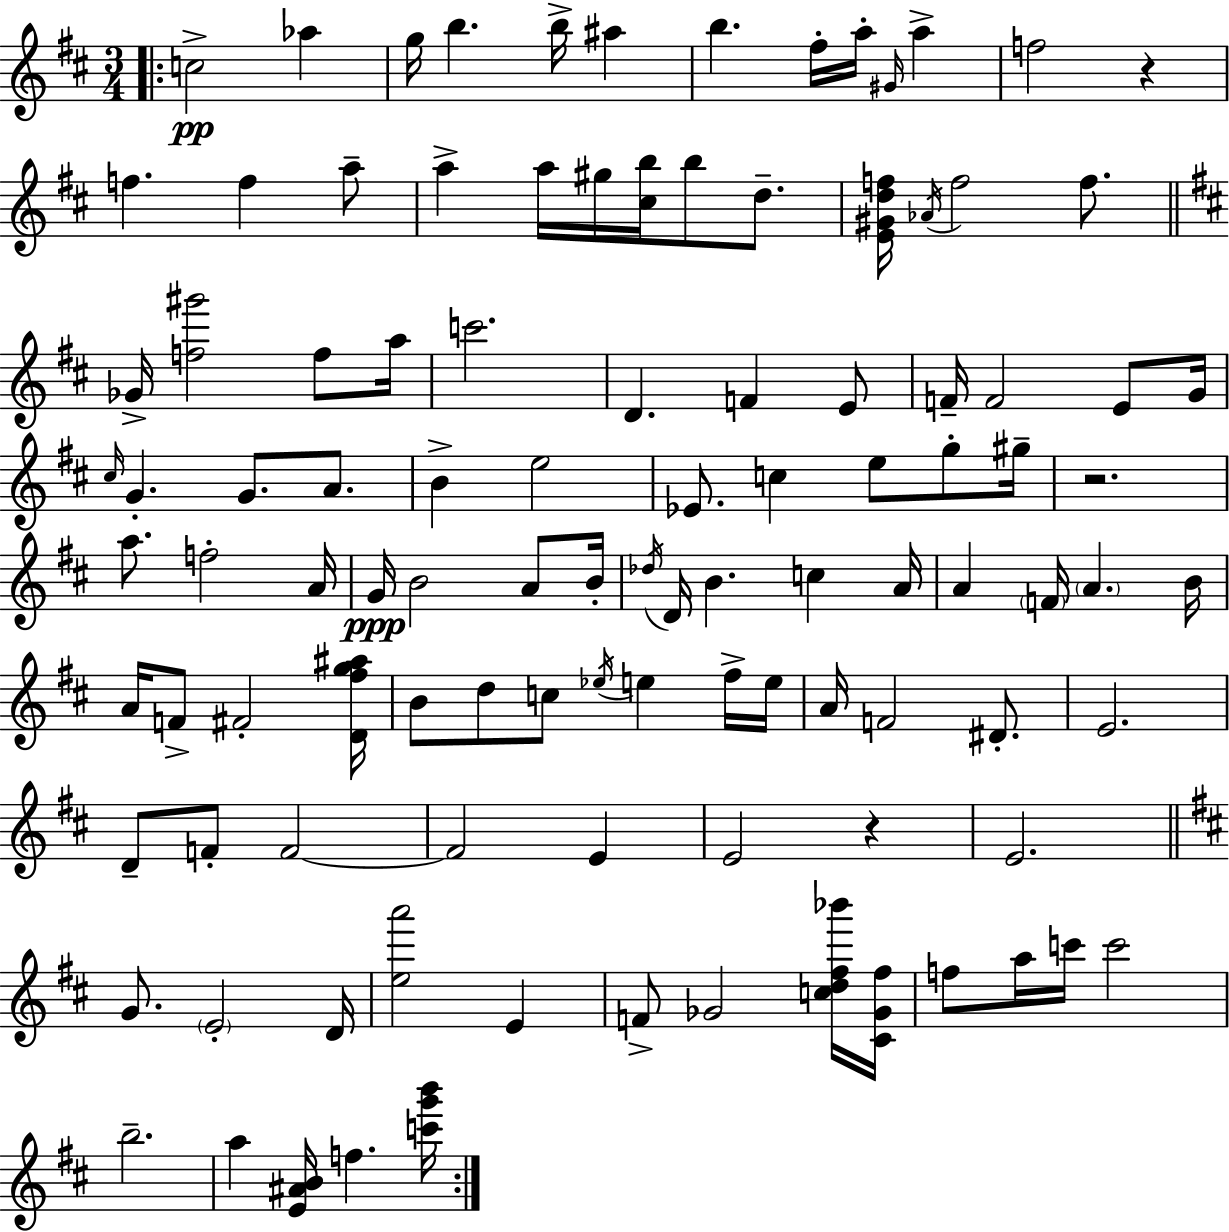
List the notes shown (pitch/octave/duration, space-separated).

C5/h Ab5/q G5/s B5/q. B5/s A#5/q B5/q. F#5/s A5/s {G#4/s} A5/q F5/h R/q F5/q. F5/q A5/e A5/q A5/s G#5/s [C#5,B5]/s B5/e D5/e. [E4,G#4,D5,F5]/s {Ab4/s} F5/h F5/e. Gb4/s [F5,G#6]/h F5/e A5/s C6/h. D4/q. F4/q E4/e F4/s F4/h E4/e G4/s {C#5/s} G4/q. G4/e. A4/e. B4/q E5/h Eb4/e. C5/q E5/e G5/e G#5/s R/h. A5/e. F5/h A4/s G4/s B4/h A4/e B4/s {Db5/s} D4/s B4/q. C5/q A4/s A4/q F4/s A4/q. B4/s A4/s F4/e F#4/h [D4,F#5,G5,A#5]/s B4/e D5/e C5/e {Eb5/s} E5/q F#5/s E5/s A4/s F4/h D#4/e. E4/h. D4/e F4/e F4/h F4/h E4/q E4/h R/q E4/h. G4/e. E4/h D4/s [E5,A6]/h E4/q F4/e Gb4/h [C5,D5,F#5,Bb6]/s [C#4,Gb4,F#5]/s F5/e A5/s C6/s C6/h B5/h. A5/q [E4,A#4,B4]/s F5/q. [C6,G6,B6]/s